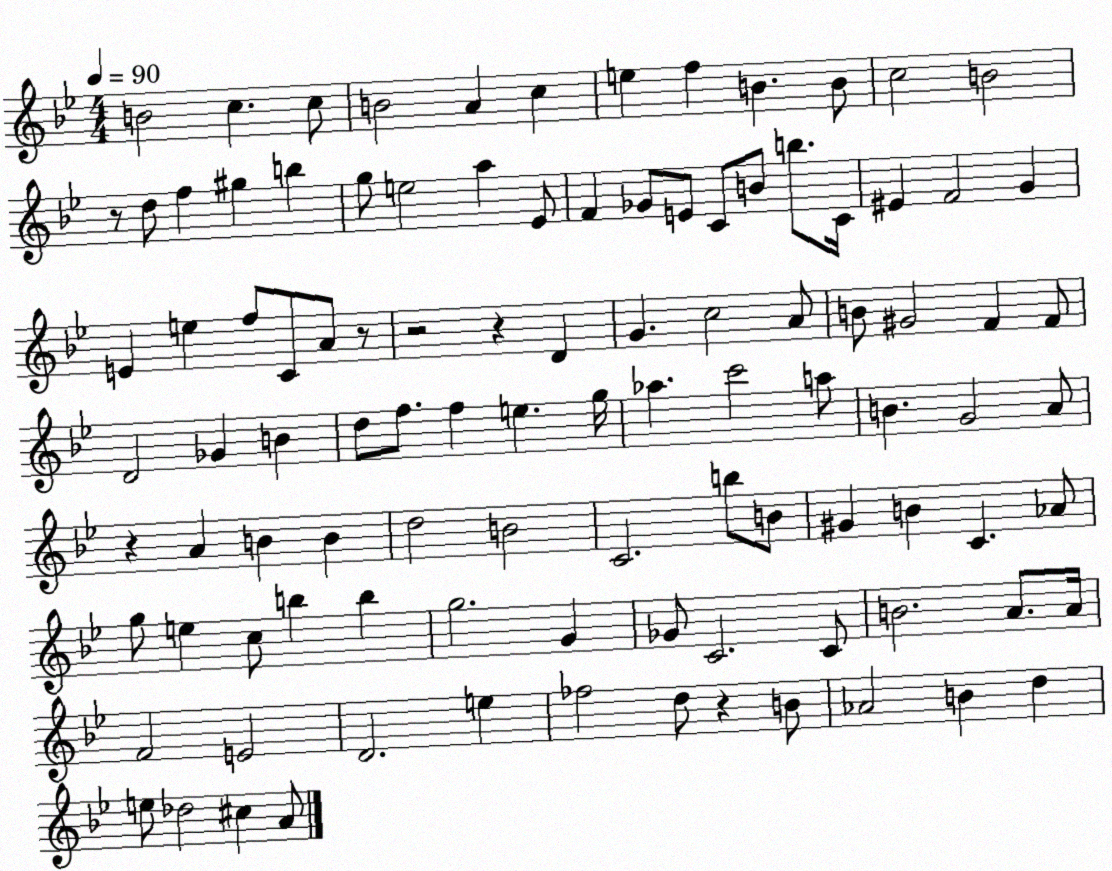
X:1
T:
M:4/4
L:1/8
Q:1/4=90
K:Bb
=B4 c3 c | =B4 A2 c2 | =e2 f2 =B3 =B | c4 =B4 |
z d f2 ^g2 =b2 | g =e4 a2 _E | F2 _G =E C =B =b3/2 C/2 | ^E2 F4 G2 |
=E2 =e2 f C A z | z4 z2 D2 | G3 c4 A | =B ^G4 F2 F |
D4 _G2 =B2 | d f3/2 f2 =e3 g/2 | _a3 c'4 =a | =B3 G4 A |
z2 A2 =B2 =B2 | d4 =B4 | C6 =b =B | ^G2 =B2 C3 _A |
g =e2 c =b2 =b2 | g6 G2 | _G C6 C | =B6 A3/2 A/2 |
F4 =E4 | D6 =e2 | _f4 d z2 =B | _A4 =B2 d2 |
=e _d4 ^c2 A |]